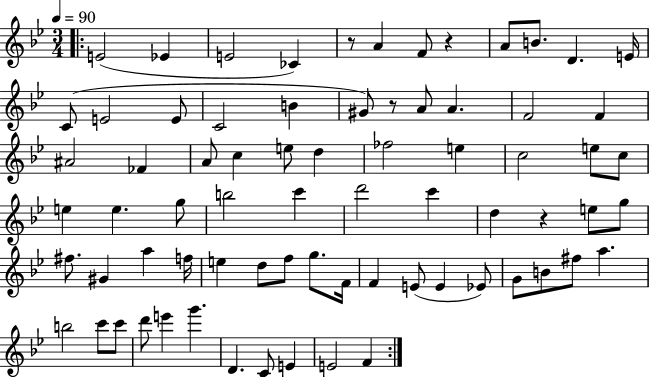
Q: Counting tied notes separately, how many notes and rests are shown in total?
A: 73